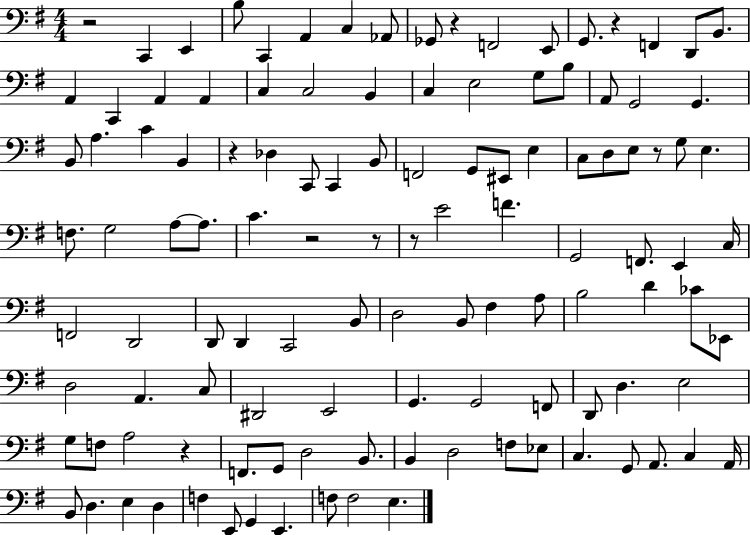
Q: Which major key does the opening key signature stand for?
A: G major